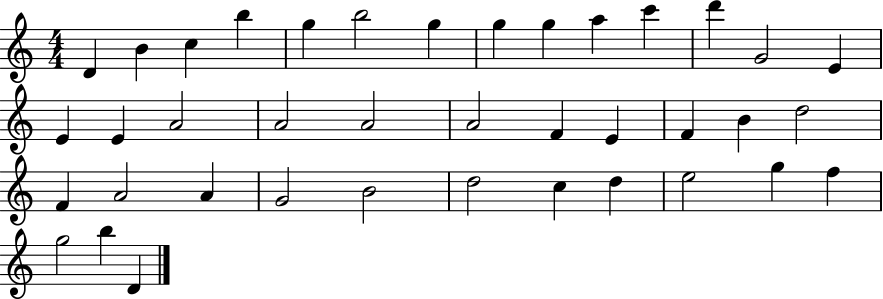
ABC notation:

X:1
T:
M:4/4
L:1/8
K:C
D2 B2 c2 b2 | g2 b4 g2 | g2 g2 a2 c'2 | d'2 G4 E2 |
E2 E2 A4 | A4 A4 | A4 F2 E2 | F2 B2 d4 |
F2 A4 A2 | G4 B4 | d4 c2 d2 | e4 g2 f2 |
g4 b2 D2 |]